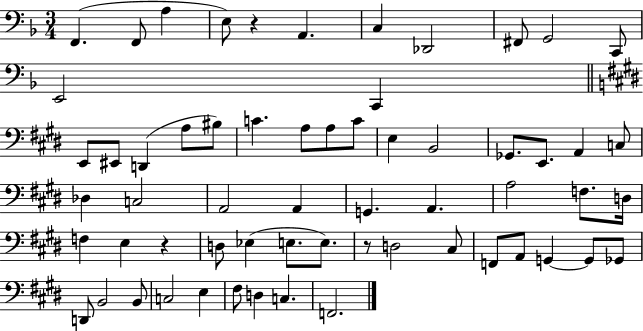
X:1
T:
M:3/4
L:1/8
K:F clef=bass
(F,,3 F,, A,2 | E,) z2 A,,3 | C,2 _D,,4 | ^F,, G,,4 C,, |
E,,4 C,,2 ||
K:E clef=bass
E,, ^E,, (=D,,2 A, ^B,) | =C3 A, A, =C | E,2 B,,4 | _G,,3/2 E,,3/2 A,,2 =C, |
_D,2 =C,4 | A,,4 A,,2 | =G,,3 A,,3 | A,4 =F,3/2 =D,/2 |
=F,2 E,2 z2 | =D, (_E,2 =E,3/2 =E,3/2) | z =D,4 C, | =F,, A,, =G,,2- =G,, _G,, |
=D,, B,,4 B,, | =C,4 E,2 | F, =D,2 =C,3 | =F,,6 |]